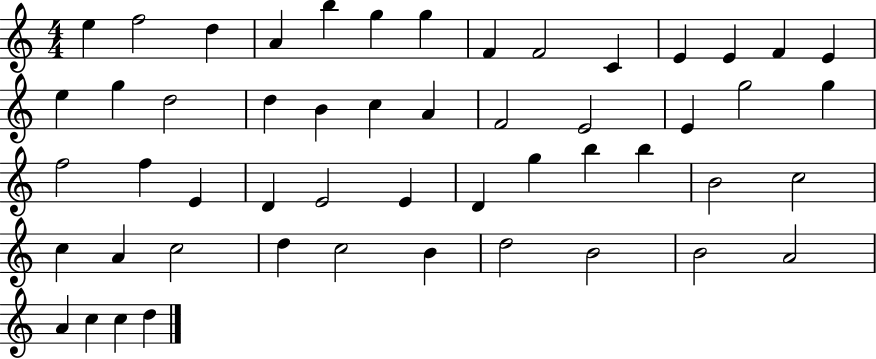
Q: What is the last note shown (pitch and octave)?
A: D5